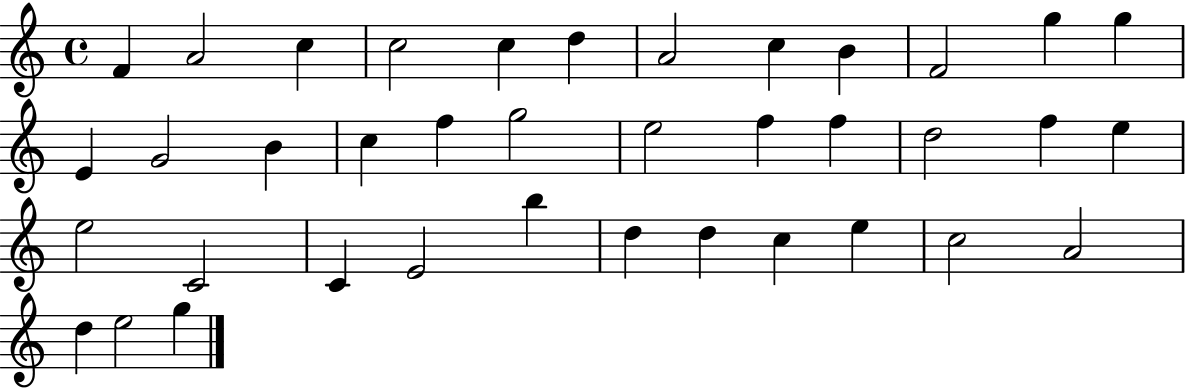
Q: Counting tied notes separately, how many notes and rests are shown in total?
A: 38